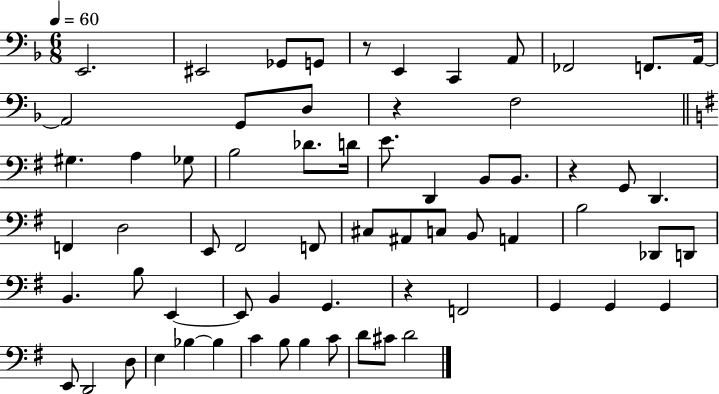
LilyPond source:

{
  \clef bass
  \numericTimeSignature
  \time 6/8
  \key f \major
  \tempo 4 = 60
  e,2. | eis,2 ges,8 g,8 | r8 e,4 c,4 a,8 | fes,2 f,8. a,16~ | \break a,2 g,8 d8 | r4 f2 | \bar "||" \break \key g \major gis4. a4 ges8 | b2 des'8. d'16 | e'8. d,4 b,8 b,8. | r4 g,8 d,4. | \break f,4 d2 | e,8 fis,2 f,8 | cis8 ais,8 c8 b,8 a,4 | b2 des,8 d,8 | \break b,4. b8 e,4~ | e,8 b,4 g,4. | r4 f,2 | g,4 g,4 g,4 | \break e,8 d,2 d8 | e4 bes4~ bes4 | c'4 b8 b4 c'8 | d'8 cis'8 d'2 | \break \bar "|."
}